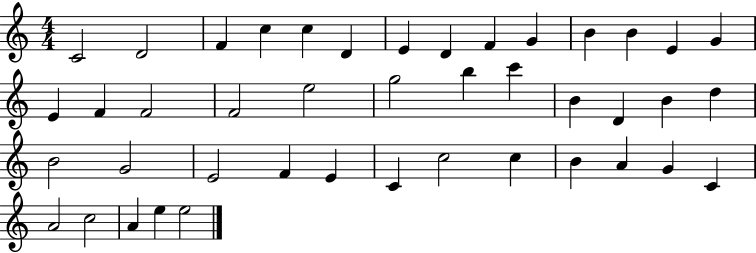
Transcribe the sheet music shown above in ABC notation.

X:1
T:
M:4/4
L:1/8
K:C
C4 D4 | F2 c2 c2 D2 | E2 D2 F2 G2 | B2 B2 E2 G2 |
E2 F2 F4 | F4 e4 | g4 b2 c'2 | B2 D2 B2 d2 |
B4 G4 | E4 F2 E2 | C2 c4 c2 | B2 A2 G2 C2 |
A4 c4 | A2 e2 e4 |]